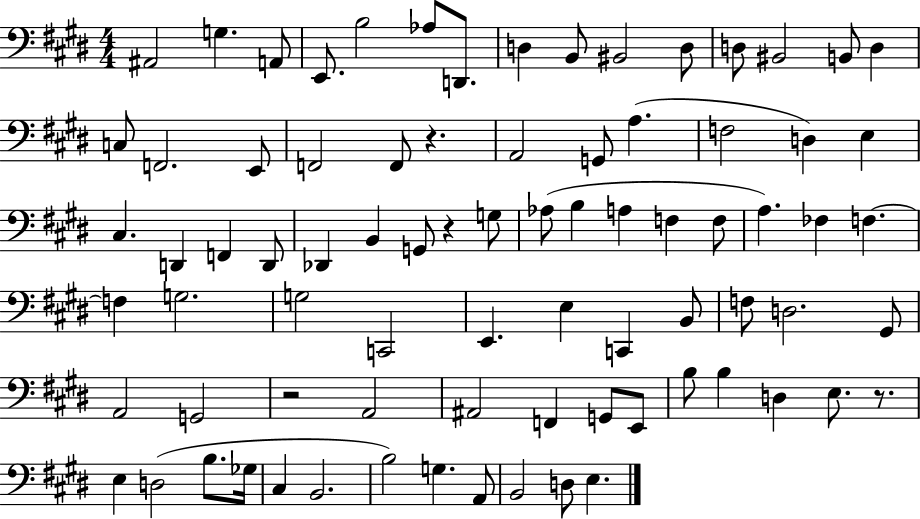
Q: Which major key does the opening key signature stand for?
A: E major